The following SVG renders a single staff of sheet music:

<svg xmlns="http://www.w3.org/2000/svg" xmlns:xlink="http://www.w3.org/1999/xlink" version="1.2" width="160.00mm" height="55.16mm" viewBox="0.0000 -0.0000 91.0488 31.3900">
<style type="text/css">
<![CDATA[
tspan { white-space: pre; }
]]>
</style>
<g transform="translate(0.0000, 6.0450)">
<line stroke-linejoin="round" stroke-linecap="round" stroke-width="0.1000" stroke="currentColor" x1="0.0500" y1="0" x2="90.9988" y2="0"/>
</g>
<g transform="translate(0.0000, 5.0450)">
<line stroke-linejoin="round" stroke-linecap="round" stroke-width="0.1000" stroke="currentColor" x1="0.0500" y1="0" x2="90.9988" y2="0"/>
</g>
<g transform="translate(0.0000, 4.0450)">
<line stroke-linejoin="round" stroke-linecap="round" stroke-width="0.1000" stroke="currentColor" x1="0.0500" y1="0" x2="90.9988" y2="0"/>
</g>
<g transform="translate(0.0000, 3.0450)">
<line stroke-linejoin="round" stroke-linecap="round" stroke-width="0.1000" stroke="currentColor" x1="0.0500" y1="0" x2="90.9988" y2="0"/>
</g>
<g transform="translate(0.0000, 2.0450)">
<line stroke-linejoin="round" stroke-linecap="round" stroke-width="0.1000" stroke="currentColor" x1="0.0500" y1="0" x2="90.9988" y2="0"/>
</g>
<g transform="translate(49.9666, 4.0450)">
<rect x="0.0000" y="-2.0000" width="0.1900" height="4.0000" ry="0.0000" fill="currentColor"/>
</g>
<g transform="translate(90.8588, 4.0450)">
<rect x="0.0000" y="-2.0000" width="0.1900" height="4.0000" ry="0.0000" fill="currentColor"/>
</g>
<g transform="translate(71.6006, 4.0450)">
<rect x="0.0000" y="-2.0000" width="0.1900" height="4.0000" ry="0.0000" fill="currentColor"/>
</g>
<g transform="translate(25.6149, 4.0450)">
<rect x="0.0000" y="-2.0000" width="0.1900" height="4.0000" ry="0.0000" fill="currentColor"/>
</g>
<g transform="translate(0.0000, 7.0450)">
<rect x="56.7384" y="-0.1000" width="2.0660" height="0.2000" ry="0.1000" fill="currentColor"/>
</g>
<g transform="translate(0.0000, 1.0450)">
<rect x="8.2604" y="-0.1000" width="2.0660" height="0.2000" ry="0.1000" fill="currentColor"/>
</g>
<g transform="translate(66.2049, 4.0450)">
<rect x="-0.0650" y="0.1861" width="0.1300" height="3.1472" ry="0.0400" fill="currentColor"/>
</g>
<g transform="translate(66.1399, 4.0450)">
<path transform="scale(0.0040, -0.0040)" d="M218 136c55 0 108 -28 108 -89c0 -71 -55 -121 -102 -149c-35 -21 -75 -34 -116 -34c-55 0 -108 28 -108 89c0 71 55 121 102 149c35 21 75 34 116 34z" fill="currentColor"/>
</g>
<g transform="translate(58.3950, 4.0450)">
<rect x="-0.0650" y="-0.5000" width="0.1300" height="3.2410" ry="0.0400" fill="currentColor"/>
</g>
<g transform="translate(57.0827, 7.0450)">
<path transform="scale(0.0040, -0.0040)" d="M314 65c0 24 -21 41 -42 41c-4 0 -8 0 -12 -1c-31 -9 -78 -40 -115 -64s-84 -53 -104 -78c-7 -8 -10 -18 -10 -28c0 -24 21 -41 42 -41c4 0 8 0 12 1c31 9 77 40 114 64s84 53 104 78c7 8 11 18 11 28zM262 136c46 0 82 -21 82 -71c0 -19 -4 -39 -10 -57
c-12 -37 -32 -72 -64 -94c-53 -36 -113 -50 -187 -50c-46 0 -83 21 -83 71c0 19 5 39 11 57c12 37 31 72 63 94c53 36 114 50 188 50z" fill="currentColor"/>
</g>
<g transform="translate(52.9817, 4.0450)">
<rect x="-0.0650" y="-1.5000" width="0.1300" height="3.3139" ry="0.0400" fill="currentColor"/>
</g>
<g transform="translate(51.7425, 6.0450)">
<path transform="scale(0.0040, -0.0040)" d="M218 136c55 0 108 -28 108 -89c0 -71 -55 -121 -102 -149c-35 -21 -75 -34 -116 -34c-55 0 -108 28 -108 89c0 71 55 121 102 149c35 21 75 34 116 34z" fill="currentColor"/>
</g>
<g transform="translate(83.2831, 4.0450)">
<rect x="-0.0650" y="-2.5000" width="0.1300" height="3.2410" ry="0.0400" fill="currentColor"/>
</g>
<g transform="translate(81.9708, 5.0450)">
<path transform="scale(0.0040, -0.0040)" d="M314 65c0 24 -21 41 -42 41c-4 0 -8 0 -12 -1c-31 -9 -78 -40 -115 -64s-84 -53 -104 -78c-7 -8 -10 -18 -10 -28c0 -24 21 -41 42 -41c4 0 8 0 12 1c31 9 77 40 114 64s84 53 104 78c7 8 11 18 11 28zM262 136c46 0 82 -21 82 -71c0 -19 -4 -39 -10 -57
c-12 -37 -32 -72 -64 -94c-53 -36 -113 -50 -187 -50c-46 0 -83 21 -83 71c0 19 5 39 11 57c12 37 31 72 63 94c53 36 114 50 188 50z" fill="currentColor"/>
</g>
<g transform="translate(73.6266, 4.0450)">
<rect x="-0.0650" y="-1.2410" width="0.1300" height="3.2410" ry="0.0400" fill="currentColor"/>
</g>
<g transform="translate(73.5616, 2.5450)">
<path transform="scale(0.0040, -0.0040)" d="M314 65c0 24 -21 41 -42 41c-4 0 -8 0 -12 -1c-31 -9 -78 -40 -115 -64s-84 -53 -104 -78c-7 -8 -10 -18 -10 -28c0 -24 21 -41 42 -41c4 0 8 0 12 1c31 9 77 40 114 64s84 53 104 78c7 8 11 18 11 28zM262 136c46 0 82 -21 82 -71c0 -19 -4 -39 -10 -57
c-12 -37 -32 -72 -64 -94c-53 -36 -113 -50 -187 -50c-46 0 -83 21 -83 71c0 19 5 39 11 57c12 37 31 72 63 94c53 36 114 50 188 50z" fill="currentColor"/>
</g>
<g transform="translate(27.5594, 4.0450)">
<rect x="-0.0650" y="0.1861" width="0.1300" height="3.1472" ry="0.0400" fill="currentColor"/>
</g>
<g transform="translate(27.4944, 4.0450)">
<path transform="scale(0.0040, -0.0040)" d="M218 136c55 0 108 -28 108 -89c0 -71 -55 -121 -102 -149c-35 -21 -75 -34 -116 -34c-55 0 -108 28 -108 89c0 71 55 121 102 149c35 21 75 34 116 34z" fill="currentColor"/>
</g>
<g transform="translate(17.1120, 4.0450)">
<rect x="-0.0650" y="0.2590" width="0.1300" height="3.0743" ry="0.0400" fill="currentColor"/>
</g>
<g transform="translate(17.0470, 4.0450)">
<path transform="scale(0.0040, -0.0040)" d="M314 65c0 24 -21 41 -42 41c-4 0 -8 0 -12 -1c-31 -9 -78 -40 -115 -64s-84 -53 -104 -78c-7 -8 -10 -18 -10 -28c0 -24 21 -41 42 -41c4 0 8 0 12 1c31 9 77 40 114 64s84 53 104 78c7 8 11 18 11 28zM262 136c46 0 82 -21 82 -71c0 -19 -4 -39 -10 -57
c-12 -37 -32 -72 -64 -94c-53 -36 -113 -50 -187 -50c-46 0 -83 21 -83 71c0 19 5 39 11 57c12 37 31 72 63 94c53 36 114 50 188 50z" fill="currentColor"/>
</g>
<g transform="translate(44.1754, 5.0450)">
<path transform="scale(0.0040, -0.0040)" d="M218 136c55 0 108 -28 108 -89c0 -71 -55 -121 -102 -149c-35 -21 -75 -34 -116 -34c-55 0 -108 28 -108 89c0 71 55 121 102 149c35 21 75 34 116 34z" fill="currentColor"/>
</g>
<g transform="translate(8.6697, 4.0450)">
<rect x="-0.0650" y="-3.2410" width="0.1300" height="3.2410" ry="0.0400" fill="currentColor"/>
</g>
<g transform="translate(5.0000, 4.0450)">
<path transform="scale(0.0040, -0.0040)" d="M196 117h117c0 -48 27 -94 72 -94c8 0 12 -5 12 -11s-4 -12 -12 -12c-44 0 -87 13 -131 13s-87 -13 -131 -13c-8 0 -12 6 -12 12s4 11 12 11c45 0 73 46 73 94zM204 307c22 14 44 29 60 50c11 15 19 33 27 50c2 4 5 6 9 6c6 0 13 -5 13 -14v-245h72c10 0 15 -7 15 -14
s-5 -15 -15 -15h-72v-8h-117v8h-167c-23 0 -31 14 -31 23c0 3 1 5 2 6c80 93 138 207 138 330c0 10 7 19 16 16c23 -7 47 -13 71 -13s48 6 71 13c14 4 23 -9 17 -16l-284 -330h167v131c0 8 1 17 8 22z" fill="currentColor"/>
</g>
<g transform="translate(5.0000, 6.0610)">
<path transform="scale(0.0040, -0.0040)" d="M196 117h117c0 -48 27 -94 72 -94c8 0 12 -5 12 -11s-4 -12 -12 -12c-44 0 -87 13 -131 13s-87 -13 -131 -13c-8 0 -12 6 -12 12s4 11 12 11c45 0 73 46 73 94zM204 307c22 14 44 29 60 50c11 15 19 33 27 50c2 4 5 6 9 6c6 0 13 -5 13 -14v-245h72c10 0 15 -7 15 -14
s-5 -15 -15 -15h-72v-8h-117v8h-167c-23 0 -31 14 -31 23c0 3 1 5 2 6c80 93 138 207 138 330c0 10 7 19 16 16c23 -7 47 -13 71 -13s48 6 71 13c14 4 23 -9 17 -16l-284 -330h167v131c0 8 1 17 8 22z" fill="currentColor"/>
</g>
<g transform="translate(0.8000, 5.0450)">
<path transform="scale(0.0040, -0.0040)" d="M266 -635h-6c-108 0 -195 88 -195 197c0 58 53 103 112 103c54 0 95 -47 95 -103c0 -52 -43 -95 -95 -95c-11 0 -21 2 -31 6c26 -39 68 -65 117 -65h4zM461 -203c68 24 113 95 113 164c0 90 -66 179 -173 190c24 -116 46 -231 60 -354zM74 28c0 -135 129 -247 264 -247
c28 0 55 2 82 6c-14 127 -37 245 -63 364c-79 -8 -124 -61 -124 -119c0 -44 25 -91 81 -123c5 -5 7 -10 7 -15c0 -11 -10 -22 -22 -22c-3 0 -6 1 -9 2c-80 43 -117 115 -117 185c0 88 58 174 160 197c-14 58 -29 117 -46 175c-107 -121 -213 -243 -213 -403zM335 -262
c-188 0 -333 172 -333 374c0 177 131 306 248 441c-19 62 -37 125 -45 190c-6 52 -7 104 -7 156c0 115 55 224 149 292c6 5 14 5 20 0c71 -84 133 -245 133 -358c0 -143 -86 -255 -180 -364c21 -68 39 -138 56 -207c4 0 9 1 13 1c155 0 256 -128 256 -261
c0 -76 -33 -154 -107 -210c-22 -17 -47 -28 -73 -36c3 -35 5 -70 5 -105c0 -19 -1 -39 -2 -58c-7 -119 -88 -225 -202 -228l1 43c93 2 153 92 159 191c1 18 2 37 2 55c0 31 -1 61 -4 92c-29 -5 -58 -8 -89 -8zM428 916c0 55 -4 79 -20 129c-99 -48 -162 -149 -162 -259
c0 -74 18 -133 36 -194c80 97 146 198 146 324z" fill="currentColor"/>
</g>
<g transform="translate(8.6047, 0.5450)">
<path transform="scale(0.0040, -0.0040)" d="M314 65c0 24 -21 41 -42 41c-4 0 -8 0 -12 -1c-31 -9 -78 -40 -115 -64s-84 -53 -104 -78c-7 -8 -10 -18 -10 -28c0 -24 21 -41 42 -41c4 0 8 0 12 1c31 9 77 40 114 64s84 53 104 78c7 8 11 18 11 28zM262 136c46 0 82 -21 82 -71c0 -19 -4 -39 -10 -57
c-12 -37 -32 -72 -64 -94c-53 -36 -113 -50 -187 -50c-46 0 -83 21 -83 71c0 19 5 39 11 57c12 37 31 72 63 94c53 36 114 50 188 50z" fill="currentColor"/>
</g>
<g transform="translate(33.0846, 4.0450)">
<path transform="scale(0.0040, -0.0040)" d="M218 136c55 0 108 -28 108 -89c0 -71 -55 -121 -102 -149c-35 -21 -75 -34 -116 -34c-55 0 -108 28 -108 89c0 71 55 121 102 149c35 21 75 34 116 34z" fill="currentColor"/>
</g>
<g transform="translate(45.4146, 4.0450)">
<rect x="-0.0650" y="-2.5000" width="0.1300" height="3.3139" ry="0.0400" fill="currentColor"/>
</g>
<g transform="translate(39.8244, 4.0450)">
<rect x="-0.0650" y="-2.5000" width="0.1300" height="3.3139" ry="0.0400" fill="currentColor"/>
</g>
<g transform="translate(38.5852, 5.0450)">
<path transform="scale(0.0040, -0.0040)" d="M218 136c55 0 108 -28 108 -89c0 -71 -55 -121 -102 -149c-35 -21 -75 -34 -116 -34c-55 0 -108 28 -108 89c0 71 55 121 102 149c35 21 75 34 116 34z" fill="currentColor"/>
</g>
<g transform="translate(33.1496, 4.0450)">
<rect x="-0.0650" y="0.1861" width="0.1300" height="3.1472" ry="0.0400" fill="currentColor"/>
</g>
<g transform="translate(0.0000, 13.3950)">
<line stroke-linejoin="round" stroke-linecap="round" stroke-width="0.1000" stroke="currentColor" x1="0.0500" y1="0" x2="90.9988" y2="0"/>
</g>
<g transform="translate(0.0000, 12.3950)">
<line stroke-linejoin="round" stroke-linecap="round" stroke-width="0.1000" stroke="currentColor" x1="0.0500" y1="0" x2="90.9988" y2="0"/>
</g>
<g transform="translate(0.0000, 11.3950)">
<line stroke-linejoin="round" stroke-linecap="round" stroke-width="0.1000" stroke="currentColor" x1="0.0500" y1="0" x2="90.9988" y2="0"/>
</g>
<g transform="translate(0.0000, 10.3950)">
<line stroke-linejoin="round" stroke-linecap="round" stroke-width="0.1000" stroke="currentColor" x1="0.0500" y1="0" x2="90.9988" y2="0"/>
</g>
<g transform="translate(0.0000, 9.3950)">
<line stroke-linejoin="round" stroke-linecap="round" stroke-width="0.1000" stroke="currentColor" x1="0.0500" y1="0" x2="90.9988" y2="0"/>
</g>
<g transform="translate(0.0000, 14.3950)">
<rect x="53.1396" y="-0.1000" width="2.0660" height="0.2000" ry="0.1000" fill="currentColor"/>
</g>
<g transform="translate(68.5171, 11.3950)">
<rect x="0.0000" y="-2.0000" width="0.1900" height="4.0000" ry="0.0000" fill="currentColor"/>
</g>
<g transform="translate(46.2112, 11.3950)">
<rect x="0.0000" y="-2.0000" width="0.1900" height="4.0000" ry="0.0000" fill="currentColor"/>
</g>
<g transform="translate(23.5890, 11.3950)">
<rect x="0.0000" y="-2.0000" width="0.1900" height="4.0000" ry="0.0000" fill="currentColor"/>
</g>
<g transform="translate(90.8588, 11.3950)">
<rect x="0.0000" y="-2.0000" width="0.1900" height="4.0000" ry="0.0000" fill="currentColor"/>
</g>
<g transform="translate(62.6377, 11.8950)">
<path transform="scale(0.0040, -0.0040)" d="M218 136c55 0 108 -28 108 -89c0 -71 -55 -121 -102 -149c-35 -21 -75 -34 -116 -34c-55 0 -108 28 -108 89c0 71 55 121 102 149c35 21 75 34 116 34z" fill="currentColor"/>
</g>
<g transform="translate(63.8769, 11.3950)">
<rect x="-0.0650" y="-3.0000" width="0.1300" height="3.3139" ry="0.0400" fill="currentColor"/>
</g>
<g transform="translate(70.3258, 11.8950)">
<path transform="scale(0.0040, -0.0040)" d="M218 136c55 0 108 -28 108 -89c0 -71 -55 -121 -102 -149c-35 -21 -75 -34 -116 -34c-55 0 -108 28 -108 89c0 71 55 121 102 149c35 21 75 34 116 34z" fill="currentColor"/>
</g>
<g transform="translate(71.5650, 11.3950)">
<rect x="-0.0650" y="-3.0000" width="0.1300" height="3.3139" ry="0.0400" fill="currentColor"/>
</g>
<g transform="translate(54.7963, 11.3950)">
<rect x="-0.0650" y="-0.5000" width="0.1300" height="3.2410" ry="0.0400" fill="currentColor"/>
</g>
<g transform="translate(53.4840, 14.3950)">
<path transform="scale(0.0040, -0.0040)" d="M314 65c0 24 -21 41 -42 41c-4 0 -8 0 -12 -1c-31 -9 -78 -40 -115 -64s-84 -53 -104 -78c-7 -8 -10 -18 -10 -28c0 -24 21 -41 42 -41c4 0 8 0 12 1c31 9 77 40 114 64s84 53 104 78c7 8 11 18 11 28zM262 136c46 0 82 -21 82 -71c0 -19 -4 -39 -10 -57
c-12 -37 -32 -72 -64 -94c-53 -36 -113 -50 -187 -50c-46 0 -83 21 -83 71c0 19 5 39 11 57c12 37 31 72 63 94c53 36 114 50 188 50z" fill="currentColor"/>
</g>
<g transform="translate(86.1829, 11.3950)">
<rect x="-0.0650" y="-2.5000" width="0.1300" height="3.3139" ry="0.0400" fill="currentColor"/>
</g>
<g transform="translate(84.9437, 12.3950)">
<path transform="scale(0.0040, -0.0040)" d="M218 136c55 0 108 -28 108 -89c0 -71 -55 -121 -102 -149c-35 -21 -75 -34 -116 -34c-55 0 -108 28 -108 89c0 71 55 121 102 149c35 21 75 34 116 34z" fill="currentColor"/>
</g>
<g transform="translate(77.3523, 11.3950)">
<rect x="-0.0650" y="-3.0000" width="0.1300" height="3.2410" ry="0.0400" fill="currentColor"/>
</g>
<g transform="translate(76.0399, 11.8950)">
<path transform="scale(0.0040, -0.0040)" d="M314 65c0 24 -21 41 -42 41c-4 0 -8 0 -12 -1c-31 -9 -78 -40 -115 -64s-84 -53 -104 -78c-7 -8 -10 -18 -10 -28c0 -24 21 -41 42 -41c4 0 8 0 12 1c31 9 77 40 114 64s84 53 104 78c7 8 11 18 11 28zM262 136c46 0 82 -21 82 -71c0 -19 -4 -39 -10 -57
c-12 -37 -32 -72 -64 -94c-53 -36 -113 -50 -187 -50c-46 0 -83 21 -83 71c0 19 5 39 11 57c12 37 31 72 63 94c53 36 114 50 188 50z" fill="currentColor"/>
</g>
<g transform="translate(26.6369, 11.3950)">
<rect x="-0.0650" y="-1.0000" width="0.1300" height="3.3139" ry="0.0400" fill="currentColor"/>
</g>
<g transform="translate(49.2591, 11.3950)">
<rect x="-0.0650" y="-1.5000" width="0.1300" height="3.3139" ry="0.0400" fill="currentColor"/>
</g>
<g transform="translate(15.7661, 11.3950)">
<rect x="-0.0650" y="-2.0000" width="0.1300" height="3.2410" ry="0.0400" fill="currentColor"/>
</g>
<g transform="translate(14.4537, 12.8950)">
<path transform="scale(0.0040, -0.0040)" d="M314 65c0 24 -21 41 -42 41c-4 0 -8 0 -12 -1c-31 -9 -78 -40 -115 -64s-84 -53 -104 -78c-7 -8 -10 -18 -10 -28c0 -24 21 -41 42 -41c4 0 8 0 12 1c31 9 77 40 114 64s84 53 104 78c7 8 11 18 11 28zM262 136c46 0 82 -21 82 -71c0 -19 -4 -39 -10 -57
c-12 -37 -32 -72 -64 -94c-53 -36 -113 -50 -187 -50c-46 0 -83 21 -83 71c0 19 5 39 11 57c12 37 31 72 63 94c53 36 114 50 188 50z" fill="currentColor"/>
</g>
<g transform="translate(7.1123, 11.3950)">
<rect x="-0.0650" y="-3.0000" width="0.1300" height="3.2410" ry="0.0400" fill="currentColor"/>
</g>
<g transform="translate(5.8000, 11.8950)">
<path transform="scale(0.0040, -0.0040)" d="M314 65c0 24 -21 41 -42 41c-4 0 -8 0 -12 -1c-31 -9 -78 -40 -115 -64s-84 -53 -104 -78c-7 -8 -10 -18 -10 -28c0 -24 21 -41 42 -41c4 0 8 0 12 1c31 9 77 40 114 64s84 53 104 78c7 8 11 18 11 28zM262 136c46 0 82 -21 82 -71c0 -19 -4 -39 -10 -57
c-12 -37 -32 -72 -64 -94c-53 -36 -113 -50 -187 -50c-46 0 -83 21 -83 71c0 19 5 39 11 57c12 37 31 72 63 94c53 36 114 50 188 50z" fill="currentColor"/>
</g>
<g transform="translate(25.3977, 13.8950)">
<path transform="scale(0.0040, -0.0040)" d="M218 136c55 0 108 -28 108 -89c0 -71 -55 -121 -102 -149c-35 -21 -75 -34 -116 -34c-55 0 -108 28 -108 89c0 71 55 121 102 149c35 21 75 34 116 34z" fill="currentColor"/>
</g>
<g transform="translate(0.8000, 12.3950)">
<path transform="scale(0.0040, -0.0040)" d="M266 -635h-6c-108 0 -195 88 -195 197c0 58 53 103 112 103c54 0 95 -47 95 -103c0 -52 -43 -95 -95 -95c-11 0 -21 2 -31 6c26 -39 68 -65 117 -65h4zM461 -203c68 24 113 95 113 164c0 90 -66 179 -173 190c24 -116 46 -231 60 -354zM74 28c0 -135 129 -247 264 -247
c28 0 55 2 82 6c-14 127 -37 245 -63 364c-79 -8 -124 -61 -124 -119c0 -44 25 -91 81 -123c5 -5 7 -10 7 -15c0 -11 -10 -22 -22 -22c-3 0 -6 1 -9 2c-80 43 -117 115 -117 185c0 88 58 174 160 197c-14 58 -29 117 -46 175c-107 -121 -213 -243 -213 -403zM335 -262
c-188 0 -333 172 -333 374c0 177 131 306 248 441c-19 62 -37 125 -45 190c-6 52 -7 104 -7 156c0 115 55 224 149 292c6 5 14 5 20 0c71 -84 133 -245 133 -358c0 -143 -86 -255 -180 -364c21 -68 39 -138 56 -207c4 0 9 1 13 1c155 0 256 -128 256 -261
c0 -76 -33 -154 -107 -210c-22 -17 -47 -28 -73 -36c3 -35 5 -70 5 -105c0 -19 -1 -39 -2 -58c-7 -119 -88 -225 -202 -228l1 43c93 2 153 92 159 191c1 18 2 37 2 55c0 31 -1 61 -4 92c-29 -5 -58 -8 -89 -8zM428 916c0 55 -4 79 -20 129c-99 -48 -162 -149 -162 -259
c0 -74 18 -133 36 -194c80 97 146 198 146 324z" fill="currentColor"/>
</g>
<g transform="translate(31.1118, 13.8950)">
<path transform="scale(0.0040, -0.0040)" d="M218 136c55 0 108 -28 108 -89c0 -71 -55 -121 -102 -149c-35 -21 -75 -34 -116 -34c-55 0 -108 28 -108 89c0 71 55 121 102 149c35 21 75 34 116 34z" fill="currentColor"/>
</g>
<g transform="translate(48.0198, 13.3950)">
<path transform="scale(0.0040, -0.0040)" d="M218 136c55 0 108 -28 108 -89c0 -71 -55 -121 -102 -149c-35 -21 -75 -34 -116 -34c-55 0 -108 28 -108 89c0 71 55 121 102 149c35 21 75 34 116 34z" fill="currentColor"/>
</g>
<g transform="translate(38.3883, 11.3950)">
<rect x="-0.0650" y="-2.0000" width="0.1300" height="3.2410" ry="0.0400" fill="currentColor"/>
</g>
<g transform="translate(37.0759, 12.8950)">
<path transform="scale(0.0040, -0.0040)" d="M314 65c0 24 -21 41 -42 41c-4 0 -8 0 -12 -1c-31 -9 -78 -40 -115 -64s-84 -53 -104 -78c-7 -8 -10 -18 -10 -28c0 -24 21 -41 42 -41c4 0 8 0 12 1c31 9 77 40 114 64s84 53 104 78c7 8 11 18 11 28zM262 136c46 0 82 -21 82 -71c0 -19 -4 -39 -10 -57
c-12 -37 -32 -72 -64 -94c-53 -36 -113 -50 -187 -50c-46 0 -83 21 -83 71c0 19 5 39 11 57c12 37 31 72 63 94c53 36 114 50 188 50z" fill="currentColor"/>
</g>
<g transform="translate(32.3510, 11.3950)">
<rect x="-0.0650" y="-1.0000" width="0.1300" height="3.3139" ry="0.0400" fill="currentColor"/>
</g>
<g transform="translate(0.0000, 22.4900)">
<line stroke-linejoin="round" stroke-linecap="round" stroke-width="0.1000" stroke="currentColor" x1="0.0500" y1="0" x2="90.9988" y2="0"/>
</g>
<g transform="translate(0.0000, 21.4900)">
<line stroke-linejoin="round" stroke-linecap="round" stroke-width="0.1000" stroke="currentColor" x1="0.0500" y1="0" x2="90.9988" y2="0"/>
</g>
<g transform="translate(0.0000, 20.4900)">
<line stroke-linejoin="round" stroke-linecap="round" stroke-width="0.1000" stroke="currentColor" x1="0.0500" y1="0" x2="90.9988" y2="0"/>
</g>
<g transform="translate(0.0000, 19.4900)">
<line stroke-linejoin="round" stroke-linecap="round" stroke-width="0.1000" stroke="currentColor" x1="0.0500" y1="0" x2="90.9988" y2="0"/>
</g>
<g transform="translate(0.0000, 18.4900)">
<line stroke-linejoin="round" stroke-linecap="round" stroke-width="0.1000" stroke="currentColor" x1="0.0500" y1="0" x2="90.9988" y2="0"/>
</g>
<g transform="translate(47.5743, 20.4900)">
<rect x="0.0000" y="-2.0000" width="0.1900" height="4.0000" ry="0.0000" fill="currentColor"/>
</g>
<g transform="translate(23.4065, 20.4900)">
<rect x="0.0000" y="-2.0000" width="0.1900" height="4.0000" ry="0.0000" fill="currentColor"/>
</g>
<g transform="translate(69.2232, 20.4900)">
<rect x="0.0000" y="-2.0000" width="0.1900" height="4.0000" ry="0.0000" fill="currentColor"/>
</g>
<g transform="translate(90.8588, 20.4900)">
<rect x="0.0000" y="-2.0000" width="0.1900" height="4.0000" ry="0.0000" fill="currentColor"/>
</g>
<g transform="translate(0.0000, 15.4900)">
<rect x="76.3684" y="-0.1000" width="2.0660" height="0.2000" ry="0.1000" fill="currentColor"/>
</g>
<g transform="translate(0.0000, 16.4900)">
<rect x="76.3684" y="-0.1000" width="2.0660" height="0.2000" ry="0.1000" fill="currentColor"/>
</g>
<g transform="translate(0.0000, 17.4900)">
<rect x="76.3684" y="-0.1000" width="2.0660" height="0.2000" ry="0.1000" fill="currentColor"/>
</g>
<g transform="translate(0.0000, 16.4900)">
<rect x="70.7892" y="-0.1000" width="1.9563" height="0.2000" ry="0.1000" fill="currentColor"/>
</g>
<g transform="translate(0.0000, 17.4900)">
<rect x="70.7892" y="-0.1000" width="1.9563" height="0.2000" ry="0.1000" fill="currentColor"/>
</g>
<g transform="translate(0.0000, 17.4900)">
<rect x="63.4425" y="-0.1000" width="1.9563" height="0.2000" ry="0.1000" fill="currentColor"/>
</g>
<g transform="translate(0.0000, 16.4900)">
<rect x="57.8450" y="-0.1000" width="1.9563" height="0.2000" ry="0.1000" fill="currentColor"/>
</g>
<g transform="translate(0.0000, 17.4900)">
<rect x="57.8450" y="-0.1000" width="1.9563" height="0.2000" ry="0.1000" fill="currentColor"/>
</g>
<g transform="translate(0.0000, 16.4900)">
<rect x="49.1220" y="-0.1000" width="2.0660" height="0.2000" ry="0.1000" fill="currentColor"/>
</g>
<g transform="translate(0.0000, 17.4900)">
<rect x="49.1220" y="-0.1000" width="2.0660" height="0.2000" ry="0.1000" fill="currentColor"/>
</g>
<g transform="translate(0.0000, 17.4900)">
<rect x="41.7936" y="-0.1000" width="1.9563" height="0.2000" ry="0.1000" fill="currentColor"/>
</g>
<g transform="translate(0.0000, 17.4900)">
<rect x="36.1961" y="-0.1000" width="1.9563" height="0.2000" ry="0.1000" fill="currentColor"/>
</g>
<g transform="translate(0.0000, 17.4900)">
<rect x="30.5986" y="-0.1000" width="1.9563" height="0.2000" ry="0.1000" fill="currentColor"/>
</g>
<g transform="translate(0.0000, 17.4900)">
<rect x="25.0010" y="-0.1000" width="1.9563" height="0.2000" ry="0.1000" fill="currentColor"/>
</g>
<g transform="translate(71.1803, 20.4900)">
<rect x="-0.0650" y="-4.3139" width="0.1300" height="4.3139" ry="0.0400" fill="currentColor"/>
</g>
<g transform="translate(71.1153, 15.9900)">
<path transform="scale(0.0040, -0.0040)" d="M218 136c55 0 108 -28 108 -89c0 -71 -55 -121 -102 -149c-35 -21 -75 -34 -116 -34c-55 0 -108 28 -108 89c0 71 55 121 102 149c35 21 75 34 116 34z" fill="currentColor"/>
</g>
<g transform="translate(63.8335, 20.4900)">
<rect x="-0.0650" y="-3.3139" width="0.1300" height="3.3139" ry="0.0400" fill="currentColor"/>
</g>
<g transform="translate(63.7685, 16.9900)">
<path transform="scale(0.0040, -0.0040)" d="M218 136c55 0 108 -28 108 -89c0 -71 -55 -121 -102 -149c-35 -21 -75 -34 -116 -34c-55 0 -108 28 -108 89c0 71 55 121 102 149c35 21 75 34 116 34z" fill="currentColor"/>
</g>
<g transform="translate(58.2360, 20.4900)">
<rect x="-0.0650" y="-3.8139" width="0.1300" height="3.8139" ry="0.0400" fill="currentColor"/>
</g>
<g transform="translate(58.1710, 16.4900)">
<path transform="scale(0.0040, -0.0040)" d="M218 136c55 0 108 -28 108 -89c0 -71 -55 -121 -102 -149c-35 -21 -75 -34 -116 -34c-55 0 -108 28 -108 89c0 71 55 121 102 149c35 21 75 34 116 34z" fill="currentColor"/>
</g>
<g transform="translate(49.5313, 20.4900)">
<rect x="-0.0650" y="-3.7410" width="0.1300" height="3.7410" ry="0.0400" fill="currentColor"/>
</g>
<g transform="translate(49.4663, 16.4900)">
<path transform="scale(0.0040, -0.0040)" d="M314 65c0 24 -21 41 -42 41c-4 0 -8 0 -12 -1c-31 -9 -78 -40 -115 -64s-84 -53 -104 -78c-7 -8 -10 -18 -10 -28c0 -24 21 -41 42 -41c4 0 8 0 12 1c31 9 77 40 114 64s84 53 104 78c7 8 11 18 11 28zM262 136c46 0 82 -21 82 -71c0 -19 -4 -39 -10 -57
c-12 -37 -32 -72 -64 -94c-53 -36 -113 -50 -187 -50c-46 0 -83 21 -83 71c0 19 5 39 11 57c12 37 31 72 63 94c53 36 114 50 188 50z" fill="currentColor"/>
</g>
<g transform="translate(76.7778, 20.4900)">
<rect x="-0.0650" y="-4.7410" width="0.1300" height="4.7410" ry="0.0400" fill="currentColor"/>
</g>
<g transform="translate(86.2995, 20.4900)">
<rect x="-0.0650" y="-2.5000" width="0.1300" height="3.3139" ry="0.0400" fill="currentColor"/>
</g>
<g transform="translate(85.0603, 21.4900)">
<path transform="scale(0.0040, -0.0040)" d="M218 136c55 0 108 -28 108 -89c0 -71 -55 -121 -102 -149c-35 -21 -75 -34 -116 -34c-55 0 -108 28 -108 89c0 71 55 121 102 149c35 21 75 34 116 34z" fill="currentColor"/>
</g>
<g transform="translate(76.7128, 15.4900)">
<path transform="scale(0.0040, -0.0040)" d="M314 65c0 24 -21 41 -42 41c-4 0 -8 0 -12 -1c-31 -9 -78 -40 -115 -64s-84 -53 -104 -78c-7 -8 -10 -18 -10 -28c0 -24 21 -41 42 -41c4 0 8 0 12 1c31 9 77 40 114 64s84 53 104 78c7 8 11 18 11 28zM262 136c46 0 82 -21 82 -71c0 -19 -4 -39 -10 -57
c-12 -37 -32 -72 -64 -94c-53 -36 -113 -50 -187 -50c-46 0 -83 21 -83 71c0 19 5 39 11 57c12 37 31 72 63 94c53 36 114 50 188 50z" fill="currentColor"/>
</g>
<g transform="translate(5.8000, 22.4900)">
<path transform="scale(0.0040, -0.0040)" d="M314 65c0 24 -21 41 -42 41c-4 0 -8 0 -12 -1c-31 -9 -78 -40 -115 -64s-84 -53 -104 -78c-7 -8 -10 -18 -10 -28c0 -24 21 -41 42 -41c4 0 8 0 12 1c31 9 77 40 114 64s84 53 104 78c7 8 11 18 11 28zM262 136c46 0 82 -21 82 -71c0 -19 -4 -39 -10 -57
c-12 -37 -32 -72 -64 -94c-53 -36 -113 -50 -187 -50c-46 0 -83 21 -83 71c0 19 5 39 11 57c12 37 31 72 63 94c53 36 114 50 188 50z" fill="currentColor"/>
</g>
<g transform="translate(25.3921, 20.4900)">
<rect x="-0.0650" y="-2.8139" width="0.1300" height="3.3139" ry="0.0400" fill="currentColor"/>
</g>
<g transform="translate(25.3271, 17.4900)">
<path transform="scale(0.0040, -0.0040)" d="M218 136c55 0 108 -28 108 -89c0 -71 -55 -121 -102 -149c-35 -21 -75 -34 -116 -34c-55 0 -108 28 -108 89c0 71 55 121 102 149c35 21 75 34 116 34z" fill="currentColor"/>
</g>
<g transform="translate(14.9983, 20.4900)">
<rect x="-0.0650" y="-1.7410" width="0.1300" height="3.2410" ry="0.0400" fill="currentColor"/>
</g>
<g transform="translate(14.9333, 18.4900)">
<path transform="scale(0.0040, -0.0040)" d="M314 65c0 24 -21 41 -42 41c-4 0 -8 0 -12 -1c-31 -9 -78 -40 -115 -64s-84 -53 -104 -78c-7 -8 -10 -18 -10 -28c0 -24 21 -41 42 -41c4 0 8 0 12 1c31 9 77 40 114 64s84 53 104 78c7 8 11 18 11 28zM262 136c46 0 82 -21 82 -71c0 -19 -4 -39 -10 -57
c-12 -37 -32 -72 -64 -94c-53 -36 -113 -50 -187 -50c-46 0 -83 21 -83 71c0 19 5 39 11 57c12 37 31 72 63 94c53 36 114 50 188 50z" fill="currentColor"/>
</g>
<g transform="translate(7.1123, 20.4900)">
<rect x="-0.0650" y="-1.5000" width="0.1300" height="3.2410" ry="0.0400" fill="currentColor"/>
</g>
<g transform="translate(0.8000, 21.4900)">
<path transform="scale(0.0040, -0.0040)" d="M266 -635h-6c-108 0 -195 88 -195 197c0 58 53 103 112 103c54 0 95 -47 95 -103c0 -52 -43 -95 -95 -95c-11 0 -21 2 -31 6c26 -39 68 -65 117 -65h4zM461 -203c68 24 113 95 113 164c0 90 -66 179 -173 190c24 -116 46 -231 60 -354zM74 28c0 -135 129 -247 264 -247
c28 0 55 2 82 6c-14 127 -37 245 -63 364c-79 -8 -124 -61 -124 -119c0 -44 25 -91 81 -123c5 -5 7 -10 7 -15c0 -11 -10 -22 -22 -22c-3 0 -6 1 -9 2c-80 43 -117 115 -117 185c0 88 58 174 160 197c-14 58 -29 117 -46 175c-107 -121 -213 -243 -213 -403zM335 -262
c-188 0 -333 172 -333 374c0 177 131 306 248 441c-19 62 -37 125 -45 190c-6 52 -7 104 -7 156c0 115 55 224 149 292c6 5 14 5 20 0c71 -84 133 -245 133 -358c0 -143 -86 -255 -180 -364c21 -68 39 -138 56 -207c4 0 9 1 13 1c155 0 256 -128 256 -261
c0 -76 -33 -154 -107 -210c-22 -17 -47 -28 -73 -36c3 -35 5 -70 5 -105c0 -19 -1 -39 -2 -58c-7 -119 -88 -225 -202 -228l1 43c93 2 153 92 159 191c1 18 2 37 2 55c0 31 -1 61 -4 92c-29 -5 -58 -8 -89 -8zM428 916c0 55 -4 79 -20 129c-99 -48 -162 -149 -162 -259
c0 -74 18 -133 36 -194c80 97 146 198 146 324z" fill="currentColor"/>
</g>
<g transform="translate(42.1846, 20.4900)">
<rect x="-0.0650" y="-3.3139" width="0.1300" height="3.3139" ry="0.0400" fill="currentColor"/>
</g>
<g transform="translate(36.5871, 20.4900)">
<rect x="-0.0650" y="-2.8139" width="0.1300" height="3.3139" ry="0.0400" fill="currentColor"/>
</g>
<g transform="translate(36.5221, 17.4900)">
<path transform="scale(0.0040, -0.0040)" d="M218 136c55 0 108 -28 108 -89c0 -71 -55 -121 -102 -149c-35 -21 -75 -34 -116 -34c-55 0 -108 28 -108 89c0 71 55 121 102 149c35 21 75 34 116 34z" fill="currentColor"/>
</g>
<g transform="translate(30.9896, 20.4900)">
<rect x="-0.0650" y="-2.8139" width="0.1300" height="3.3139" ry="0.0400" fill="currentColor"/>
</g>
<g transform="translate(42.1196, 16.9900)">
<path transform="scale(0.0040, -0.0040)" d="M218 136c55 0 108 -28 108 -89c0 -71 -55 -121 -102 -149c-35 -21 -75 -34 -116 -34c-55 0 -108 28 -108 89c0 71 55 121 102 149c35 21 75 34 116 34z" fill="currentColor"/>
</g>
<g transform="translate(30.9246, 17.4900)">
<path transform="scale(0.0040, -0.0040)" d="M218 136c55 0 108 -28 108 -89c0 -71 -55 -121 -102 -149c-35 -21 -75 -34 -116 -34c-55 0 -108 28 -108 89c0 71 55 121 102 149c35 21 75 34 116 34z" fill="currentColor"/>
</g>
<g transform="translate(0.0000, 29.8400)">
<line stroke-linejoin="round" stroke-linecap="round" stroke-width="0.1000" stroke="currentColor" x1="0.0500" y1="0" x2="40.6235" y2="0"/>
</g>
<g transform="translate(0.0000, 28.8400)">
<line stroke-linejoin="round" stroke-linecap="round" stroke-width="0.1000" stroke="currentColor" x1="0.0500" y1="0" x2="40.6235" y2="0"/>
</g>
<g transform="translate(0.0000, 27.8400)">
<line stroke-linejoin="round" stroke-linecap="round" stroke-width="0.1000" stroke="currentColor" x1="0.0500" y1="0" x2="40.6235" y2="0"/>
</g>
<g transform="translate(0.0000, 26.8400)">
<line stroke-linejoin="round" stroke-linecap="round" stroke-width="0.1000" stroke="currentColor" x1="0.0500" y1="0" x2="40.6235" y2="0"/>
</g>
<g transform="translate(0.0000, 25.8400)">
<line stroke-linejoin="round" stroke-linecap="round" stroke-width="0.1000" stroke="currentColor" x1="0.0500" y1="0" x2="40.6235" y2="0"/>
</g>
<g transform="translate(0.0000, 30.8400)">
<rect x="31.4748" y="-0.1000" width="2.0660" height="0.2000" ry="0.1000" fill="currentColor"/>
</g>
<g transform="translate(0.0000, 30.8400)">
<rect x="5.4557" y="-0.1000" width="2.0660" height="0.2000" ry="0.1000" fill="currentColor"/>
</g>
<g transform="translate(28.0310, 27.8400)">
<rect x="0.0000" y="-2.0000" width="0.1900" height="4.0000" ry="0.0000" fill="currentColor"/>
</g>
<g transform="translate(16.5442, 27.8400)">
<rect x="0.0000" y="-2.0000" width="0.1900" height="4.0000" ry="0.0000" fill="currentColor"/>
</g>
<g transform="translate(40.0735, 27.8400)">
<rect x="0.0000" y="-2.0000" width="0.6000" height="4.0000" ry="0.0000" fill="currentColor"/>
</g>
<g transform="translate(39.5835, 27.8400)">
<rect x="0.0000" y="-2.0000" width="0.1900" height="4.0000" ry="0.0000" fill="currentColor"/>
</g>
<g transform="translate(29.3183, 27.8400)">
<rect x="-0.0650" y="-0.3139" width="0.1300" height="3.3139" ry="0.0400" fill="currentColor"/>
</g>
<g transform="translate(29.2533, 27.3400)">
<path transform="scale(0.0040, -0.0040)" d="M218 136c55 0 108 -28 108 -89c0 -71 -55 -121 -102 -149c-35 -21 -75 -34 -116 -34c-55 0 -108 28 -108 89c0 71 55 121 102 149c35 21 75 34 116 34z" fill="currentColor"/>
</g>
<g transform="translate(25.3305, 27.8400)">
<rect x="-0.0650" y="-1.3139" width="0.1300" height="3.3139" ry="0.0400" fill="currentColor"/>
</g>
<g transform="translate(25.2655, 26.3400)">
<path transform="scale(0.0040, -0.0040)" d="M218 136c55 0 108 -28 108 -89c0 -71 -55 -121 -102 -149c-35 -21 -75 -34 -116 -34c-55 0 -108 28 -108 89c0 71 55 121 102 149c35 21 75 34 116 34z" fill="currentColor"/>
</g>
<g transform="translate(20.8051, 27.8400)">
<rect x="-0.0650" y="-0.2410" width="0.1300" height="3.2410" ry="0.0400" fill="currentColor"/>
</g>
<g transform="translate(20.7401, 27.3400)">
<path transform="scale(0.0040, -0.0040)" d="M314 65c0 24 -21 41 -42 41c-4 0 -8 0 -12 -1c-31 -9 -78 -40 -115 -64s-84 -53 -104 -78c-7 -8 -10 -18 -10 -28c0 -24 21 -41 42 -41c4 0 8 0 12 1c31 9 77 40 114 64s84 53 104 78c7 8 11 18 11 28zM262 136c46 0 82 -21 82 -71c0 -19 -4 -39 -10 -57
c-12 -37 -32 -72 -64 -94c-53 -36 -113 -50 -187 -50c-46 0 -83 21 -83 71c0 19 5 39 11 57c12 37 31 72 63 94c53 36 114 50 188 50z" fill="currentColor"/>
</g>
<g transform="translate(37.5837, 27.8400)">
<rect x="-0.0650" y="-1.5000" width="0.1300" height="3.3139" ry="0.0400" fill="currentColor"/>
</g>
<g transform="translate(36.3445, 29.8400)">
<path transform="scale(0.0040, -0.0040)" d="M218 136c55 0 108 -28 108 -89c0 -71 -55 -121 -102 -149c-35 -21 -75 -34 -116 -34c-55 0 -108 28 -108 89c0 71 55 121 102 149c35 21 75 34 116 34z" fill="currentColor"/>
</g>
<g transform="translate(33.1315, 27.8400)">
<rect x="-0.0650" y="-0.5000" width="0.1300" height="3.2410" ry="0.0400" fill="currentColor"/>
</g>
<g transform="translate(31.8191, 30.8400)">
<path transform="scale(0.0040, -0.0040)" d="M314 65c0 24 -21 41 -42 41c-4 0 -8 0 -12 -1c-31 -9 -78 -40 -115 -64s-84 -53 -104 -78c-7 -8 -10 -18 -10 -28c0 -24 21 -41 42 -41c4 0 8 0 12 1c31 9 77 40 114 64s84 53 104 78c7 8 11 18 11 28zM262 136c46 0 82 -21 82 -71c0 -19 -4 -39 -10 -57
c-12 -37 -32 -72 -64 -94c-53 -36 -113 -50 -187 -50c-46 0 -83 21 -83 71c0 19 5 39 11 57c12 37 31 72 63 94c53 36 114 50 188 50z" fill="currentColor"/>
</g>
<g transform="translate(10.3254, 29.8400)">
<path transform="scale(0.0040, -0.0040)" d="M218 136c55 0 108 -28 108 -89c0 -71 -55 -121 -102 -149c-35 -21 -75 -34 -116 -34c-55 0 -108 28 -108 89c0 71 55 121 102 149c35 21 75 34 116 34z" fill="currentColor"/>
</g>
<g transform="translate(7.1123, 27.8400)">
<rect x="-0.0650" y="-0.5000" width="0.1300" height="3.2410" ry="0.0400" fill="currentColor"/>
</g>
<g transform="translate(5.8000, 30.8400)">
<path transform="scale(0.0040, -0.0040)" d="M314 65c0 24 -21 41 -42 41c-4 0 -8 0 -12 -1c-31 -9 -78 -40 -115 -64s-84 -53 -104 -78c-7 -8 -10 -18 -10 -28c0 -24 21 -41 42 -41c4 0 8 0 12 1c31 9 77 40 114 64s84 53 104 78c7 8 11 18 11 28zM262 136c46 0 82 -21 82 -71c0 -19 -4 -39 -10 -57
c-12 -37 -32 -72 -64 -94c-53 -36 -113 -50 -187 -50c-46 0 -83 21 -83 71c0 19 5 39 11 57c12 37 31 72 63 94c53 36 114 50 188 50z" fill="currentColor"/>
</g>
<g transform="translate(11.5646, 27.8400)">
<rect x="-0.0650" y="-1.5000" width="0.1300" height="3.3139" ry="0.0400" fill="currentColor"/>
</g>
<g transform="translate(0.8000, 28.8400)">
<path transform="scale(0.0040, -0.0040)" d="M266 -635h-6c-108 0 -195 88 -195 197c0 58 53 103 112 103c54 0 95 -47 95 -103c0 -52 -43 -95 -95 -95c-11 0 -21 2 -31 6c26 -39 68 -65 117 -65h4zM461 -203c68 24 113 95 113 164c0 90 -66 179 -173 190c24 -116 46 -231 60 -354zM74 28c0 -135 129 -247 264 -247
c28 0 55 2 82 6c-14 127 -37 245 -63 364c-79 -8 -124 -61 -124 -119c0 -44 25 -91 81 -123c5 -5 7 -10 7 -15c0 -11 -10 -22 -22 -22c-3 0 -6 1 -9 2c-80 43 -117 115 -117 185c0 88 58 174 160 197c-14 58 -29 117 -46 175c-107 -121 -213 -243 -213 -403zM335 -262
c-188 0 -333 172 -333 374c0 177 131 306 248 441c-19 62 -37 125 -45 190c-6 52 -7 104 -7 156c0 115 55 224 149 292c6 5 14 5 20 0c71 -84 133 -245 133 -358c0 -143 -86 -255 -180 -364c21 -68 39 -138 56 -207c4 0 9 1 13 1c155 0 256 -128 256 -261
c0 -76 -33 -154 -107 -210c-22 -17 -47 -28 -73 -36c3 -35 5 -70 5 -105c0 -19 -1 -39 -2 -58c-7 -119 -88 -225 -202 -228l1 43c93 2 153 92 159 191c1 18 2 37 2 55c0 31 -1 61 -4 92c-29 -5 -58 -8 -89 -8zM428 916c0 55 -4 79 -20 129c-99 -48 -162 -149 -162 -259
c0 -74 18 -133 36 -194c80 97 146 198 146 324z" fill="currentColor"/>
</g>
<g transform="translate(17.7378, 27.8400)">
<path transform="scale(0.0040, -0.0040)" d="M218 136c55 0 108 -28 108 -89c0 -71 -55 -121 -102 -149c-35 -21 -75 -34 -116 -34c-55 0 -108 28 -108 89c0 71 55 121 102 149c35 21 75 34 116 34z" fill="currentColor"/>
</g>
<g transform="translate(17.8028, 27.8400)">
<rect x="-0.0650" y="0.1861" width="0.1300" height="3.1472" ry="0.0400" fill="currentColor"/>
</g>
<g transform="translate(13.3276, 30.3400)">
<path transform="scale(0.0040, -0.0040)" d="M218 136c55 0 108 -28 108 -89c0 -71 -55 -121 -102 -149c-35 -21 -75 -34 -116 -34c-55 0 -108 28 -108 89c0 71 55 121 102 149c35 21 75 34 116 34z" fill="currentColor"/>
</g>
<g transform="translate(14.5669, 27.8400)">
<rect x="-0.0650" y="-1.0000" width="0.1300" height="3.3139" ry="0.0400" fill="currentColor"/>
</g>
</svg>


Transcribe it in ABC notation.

X:1
T:
M:4/4
L:1/8
K:C
b4 B4 | B2 B2 G2 G2 | E2 C4 B2 | e4 G4 |
A4 F4 | D2 D2 F4 | E2 C4 A2 | A2 A4 G2 |
E4 f4 | a2 a2 a2 b2 | c'4 c'2 b2 | d'2 e'4 G2 |
C4 E2 D2 | B2 c4 e2 | c2 C4 E2 |]